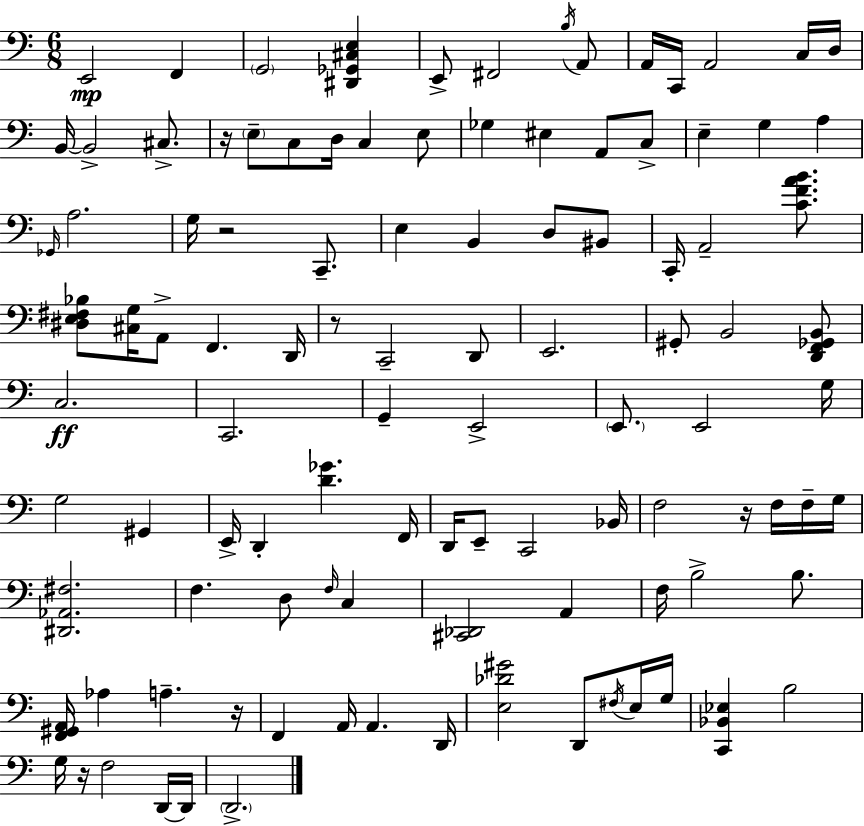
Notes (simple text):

E2/h F2/q G2/h [D#2,Gb2,C#3,E3]/q E2/e F#2/h {B3/s} A2/e A2/s C2/s A2/h C3/s D3/s B2/s B2/h C#3/e. R/s E3/e C3/e D3/s C3/q E3/e Gb3/q E#3/q A2/e C3/e E3/q G3/q A3/q {Gb2/s} A3/h. G3/s R/h C2/e. E3/q B2/q D3/e B#2/e C2/s A2/h [C4,F4,A4,B4]/e. [D#3,E3,F#3,Bb3]/e [C#3,G3]/s A2/e F2/q. D2/s R/e C2/h D2/e E2/h. G#2/e B2/h [D2,F2,Gb2,B2]/e C3/h. C2/h. G2/q E2/h E2/e. E2/h G3/s G3/h G#2/q E2/s D2/q [D4,Gb4]/q. F2/s D2/s E2/e C2/h Bb2/s F3/h R/s F3/s F3/s G3/s [D#2,Ab2,F#3]/h. F3/q. D3/e {F3/s} C3/q [C#2,Db2]/h A2/q F3/s B3/h B3/e. [F2,G#2,A2]/s Ab3/q A3/q. R/s F2/q A2/s A2/q. D2/s [E3,Db4,G#4]/h D2/e {F#3/s} E3/s G3/s [C2,Bb2,Eb3]/q B3/h G3/s R/s F3/h D2/s D2/s D2/h.